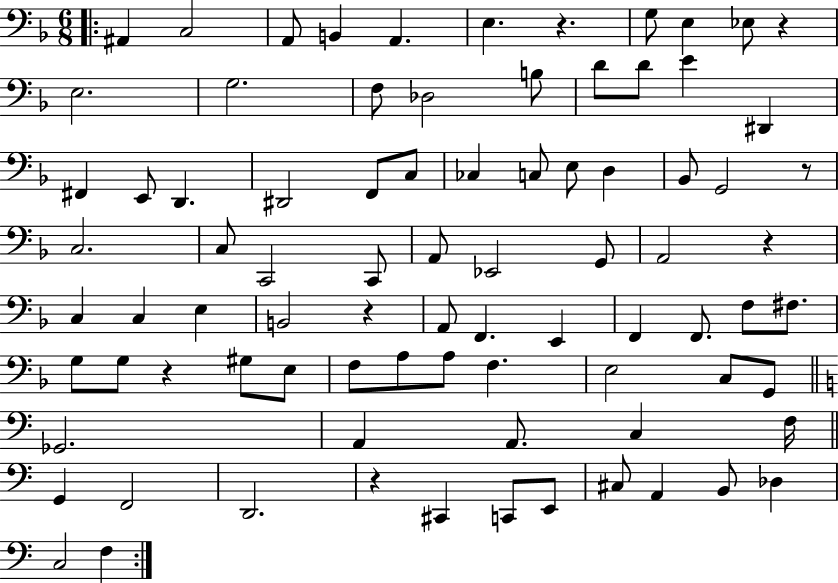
A#2/q C3/h A2/e B2/q A2/q. E3/q. R/q. G3/e E3/q Eb3/e R/q E3/h. G3/h. F3/e Db3/h B3/e D4/e D4/e E4/q D#2/q F#2/q E2/e D2/q. D#2/h F2/e C3/e Cb3/q C3/e E3/e D3/q Bb2/e G2/h R/e C3/h. C3/e C2/h C2/e A2/e Eb2/h G2/e A2/h R/q C3/q C3/q E3/q B2/h R/q A2/e F2/q. E2/q F2/q F2/e. F3/e F#3/e. G3/e G3/e R/q G#3/e E3/e F3/e A3/e A3/e F3/q. E3/h C3/e G2/e Gb2/h. A2/q A2/e. C3/q F3/s G2/q F2/h D2/h. R/q C#2/q C2/e E2/e C#3/e A2/q B2/e Db3/q C3/h F3/q